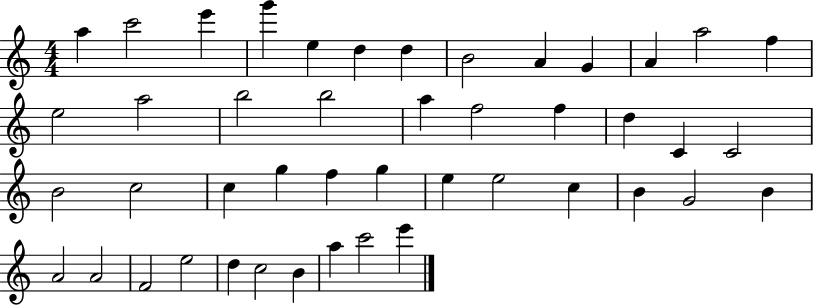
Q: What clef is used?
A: treble